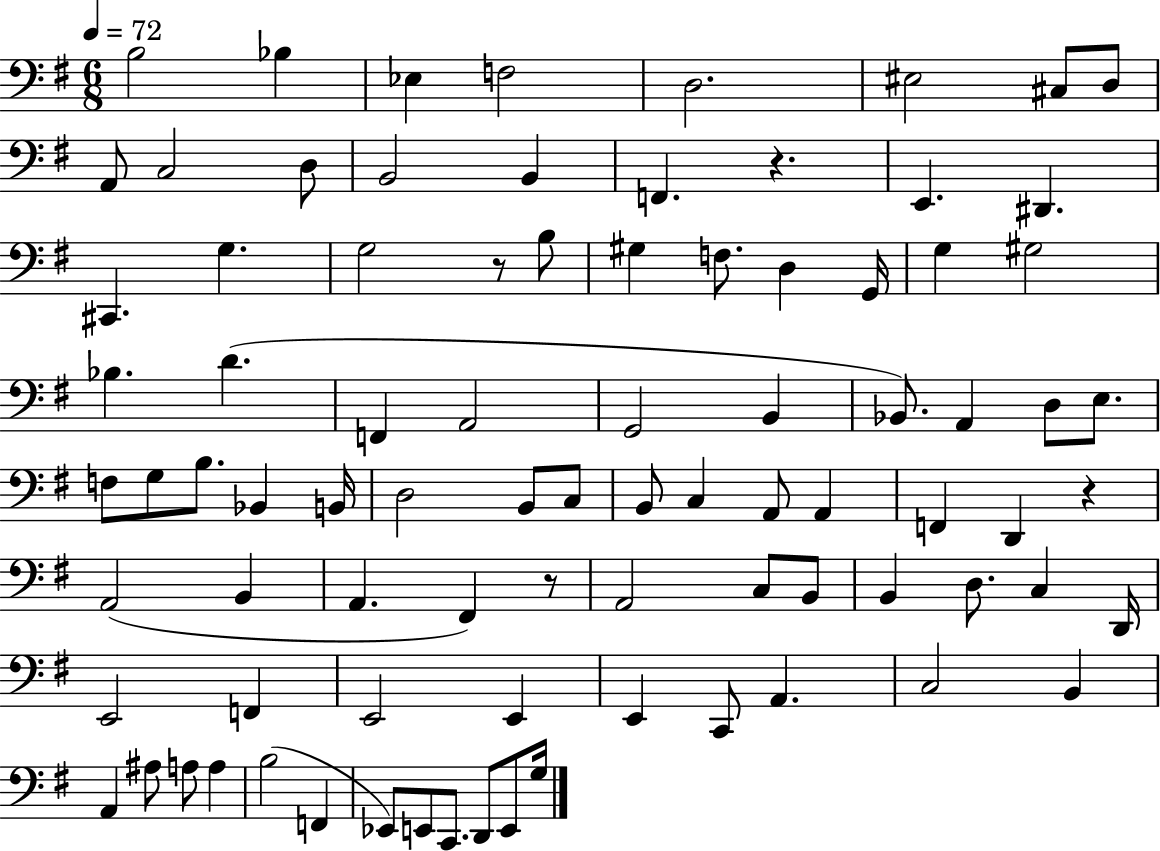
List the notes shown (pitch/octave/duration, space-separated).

B3/h Bb3/q Eb3/q F3/h D3/h. E#3/h C#3/e D3/e A2/e C3/h D3/e B2/h B2/q F2/q. R/q. E2/q. D#2/q. C#2/q. G3/q. G3/h R/e B3/e G#3/q F3/e. D3/q G2/s G3/q G#3/h Bb3/q. D4/q. F2/q A2/h G2/h B2/q Bb2/e. A2/q D3/e E3/e. F3/e G3/e B3/e. Bb2/q B2/s D3/h B2/e C3/e B2/e C3/q A2/e A2/q F2/q D2/q R/q A2/h B2/q A2/q. F#2/q R/e A2/h C3/e B2/e B2/q D3/e. C3/q D2/s E2/h F2/q E2/h E2/q E2/q C2/e A2/q. C3/h B2/q A2/q A#3/e A3/e A3/q B3/h F2/q Eb2/e E2/e C2/e. D2/e E2/e G3/s